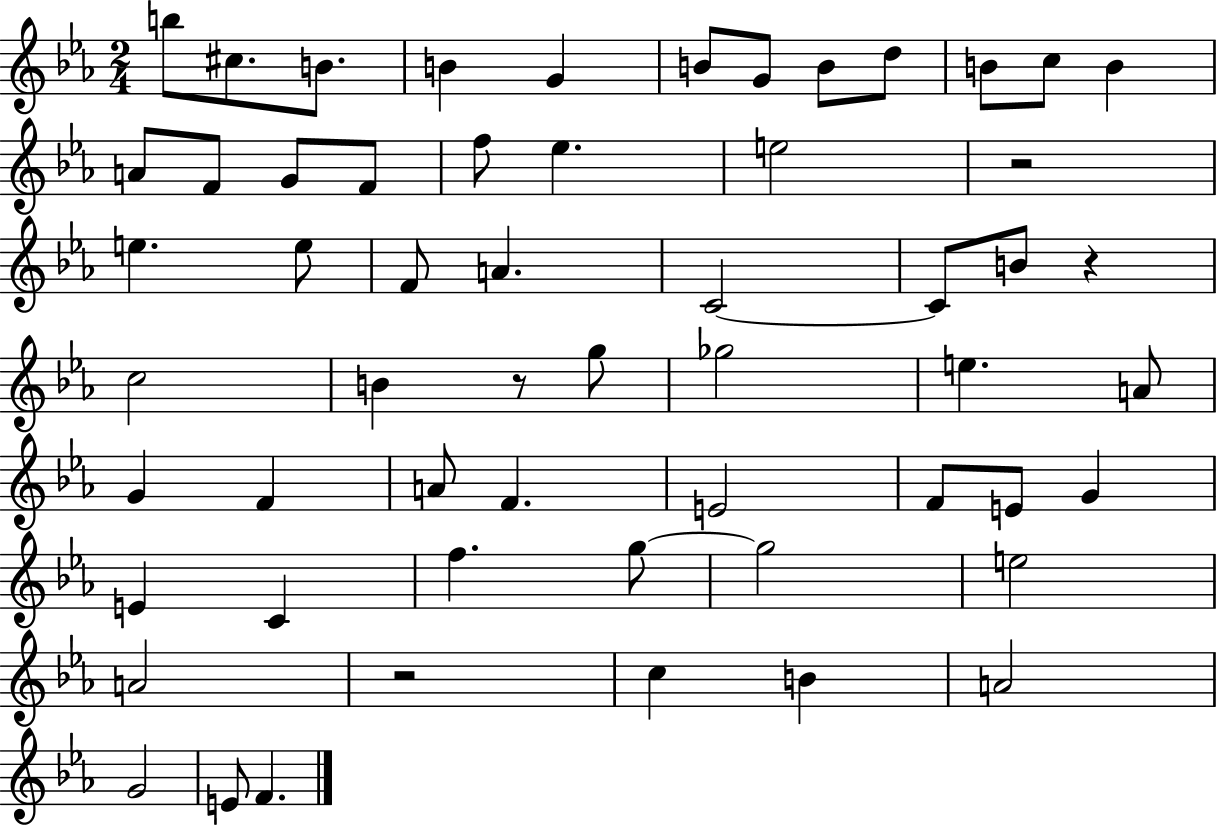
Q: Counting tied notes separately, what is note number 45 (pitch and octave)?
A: G5